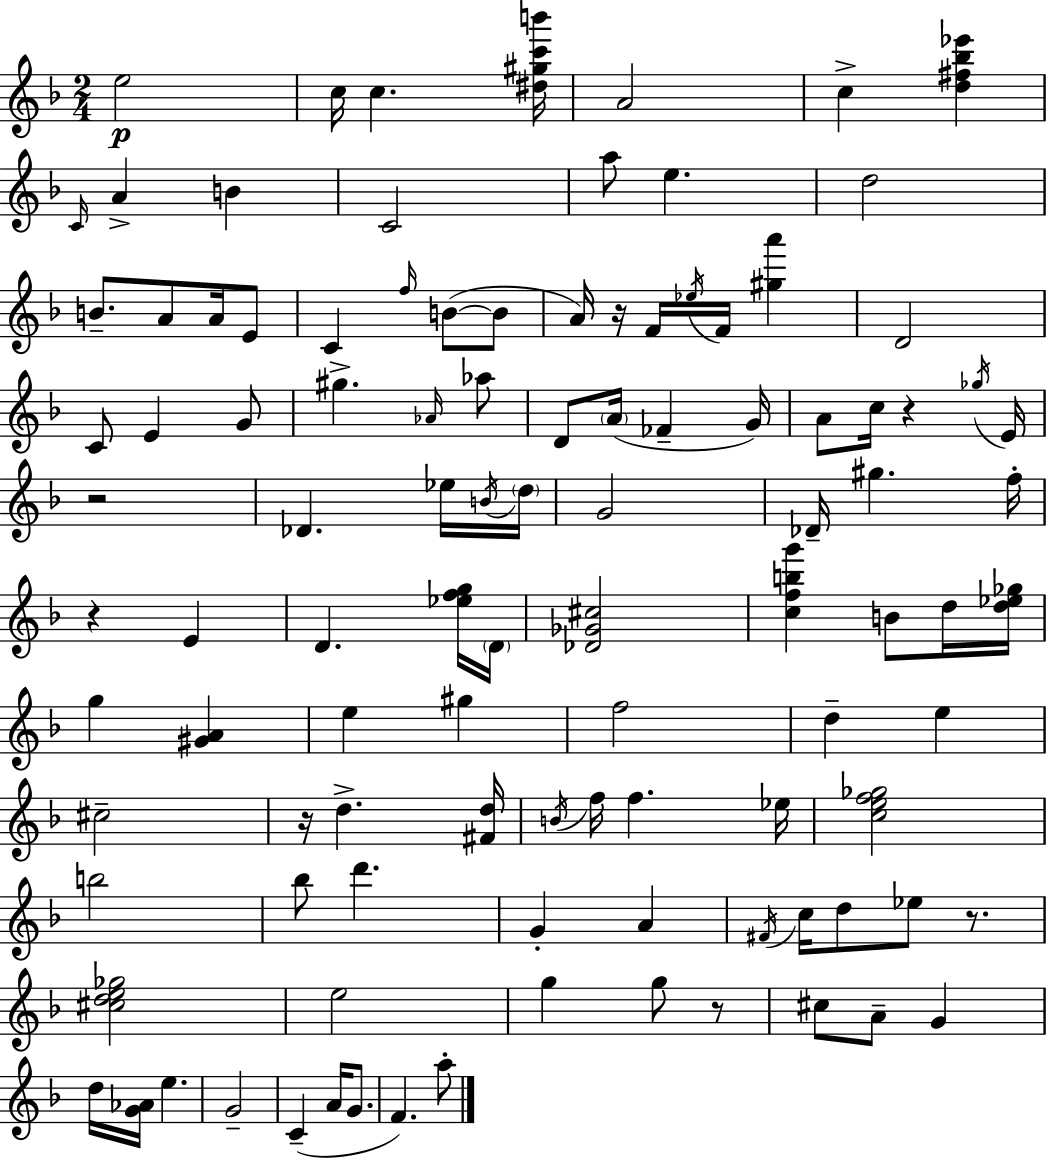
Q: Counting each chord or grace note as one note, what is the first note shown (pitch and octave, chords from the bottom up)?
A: E5